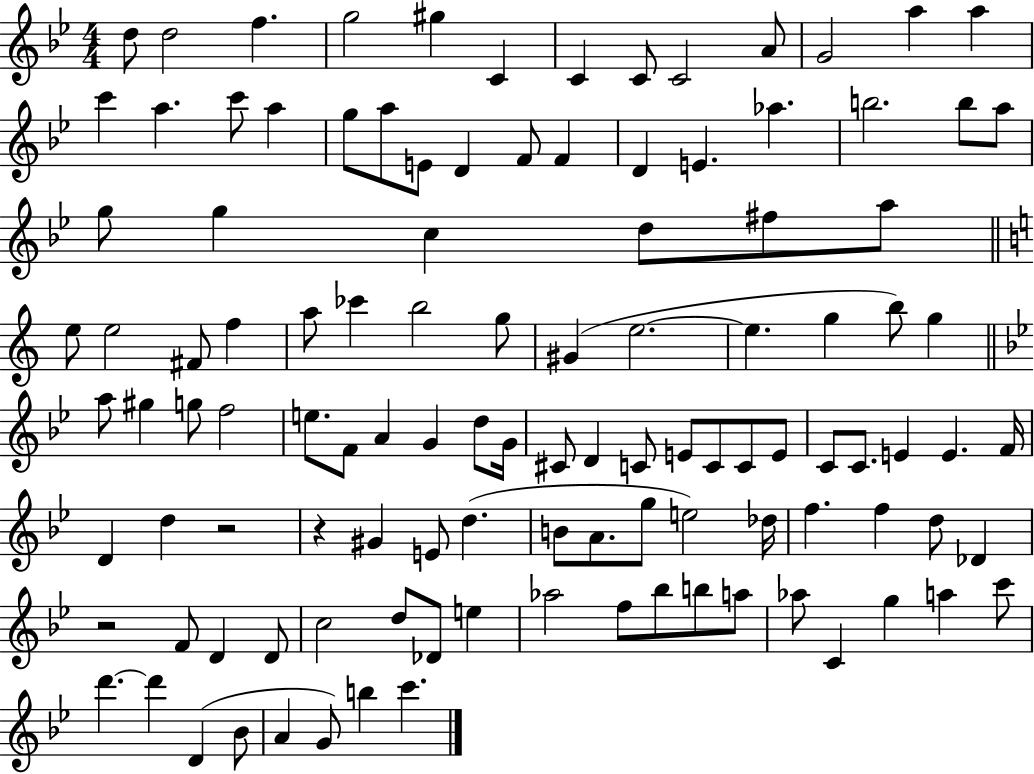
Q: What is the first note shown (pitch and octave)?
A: D5